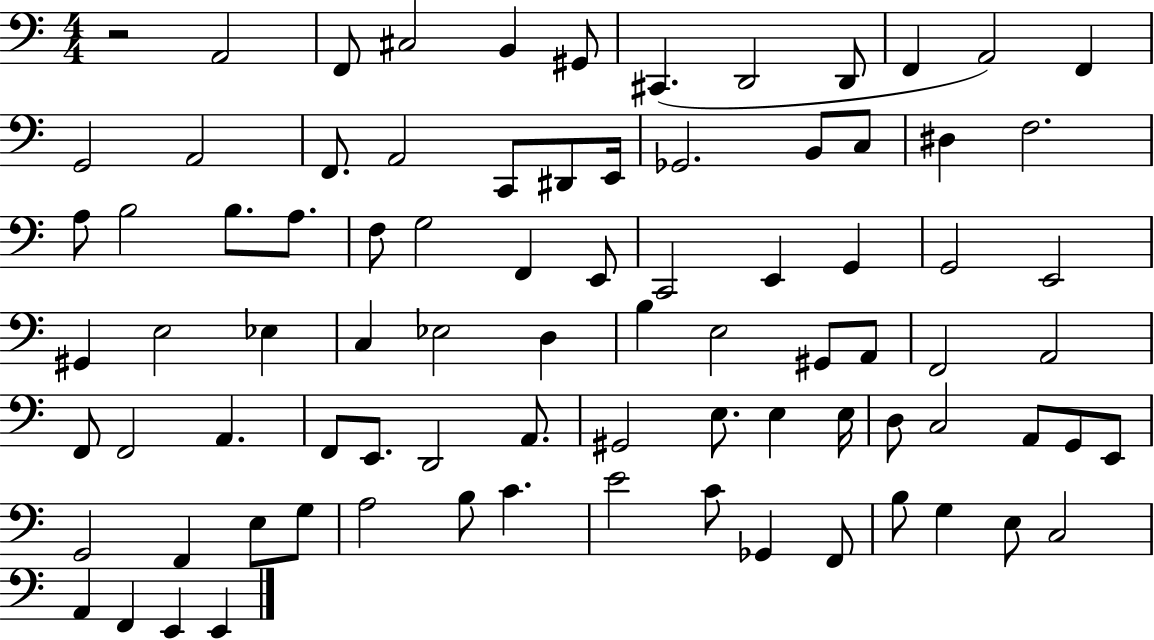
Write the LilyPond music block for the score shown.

{
  \clef bass
  \numericTimeSignature
  \time 4/4
  \key c \major
  r2 a,2 | f,8 cis2 b,4 gis,8 | cis,4.( d,2 d,8 | f,4 a,2) f,4 | \break g,2 a,2 | f,8. a,2 c,8 dis,8 e,16 | ges,2. b,8 c8 | dis4 f2. | \break a8 b2 b8. a8. | f8 g2 f,4 e,8 | c,2 e,4 g,4 | g,2 e,2 | \break gis,4 e2 ees4 | c4 ees2 d4 | b4 e2 gis,8 a,8 | f,2 a,2 | \break f,8 f,2 a,4. | f,8 e,8. d,2 a,8. | gis,2 e8. e4 e16 | d8 c2 a,8 g,8 e,8 | \break g,2 f,4 e8 g8 | a2 b8 c'4. | e'2 c'8 ges,4 f,8 | b8 g4 e8 c2 | \break a,4 f,4 e,4 e,4 | \bar "|."
}